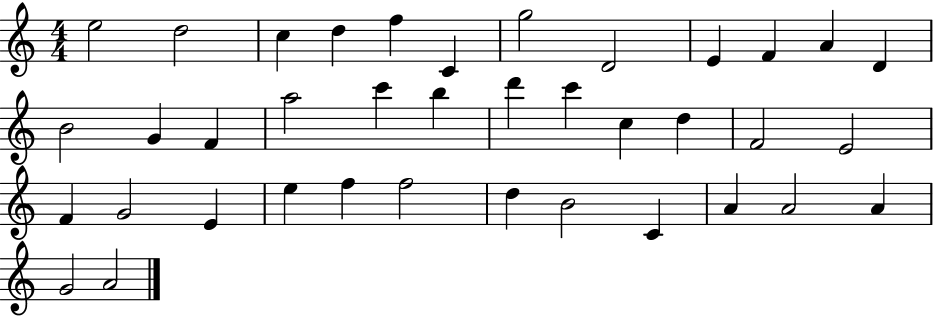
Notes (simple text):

E5/h D5/h C5/q D5/q F5/q C4/q G5/h D4/h E4/q F4/q A4/q D4/q B4/h G4/q F4/q A5/h C6/q B5/q D6/q C6/q C5/q D5/q F4/h E4/h F4/q G4/h E4/q E5/q F5/q F5/h D5/q B4/h C4/q A4/q A4/h A4/q G4/h A4/h